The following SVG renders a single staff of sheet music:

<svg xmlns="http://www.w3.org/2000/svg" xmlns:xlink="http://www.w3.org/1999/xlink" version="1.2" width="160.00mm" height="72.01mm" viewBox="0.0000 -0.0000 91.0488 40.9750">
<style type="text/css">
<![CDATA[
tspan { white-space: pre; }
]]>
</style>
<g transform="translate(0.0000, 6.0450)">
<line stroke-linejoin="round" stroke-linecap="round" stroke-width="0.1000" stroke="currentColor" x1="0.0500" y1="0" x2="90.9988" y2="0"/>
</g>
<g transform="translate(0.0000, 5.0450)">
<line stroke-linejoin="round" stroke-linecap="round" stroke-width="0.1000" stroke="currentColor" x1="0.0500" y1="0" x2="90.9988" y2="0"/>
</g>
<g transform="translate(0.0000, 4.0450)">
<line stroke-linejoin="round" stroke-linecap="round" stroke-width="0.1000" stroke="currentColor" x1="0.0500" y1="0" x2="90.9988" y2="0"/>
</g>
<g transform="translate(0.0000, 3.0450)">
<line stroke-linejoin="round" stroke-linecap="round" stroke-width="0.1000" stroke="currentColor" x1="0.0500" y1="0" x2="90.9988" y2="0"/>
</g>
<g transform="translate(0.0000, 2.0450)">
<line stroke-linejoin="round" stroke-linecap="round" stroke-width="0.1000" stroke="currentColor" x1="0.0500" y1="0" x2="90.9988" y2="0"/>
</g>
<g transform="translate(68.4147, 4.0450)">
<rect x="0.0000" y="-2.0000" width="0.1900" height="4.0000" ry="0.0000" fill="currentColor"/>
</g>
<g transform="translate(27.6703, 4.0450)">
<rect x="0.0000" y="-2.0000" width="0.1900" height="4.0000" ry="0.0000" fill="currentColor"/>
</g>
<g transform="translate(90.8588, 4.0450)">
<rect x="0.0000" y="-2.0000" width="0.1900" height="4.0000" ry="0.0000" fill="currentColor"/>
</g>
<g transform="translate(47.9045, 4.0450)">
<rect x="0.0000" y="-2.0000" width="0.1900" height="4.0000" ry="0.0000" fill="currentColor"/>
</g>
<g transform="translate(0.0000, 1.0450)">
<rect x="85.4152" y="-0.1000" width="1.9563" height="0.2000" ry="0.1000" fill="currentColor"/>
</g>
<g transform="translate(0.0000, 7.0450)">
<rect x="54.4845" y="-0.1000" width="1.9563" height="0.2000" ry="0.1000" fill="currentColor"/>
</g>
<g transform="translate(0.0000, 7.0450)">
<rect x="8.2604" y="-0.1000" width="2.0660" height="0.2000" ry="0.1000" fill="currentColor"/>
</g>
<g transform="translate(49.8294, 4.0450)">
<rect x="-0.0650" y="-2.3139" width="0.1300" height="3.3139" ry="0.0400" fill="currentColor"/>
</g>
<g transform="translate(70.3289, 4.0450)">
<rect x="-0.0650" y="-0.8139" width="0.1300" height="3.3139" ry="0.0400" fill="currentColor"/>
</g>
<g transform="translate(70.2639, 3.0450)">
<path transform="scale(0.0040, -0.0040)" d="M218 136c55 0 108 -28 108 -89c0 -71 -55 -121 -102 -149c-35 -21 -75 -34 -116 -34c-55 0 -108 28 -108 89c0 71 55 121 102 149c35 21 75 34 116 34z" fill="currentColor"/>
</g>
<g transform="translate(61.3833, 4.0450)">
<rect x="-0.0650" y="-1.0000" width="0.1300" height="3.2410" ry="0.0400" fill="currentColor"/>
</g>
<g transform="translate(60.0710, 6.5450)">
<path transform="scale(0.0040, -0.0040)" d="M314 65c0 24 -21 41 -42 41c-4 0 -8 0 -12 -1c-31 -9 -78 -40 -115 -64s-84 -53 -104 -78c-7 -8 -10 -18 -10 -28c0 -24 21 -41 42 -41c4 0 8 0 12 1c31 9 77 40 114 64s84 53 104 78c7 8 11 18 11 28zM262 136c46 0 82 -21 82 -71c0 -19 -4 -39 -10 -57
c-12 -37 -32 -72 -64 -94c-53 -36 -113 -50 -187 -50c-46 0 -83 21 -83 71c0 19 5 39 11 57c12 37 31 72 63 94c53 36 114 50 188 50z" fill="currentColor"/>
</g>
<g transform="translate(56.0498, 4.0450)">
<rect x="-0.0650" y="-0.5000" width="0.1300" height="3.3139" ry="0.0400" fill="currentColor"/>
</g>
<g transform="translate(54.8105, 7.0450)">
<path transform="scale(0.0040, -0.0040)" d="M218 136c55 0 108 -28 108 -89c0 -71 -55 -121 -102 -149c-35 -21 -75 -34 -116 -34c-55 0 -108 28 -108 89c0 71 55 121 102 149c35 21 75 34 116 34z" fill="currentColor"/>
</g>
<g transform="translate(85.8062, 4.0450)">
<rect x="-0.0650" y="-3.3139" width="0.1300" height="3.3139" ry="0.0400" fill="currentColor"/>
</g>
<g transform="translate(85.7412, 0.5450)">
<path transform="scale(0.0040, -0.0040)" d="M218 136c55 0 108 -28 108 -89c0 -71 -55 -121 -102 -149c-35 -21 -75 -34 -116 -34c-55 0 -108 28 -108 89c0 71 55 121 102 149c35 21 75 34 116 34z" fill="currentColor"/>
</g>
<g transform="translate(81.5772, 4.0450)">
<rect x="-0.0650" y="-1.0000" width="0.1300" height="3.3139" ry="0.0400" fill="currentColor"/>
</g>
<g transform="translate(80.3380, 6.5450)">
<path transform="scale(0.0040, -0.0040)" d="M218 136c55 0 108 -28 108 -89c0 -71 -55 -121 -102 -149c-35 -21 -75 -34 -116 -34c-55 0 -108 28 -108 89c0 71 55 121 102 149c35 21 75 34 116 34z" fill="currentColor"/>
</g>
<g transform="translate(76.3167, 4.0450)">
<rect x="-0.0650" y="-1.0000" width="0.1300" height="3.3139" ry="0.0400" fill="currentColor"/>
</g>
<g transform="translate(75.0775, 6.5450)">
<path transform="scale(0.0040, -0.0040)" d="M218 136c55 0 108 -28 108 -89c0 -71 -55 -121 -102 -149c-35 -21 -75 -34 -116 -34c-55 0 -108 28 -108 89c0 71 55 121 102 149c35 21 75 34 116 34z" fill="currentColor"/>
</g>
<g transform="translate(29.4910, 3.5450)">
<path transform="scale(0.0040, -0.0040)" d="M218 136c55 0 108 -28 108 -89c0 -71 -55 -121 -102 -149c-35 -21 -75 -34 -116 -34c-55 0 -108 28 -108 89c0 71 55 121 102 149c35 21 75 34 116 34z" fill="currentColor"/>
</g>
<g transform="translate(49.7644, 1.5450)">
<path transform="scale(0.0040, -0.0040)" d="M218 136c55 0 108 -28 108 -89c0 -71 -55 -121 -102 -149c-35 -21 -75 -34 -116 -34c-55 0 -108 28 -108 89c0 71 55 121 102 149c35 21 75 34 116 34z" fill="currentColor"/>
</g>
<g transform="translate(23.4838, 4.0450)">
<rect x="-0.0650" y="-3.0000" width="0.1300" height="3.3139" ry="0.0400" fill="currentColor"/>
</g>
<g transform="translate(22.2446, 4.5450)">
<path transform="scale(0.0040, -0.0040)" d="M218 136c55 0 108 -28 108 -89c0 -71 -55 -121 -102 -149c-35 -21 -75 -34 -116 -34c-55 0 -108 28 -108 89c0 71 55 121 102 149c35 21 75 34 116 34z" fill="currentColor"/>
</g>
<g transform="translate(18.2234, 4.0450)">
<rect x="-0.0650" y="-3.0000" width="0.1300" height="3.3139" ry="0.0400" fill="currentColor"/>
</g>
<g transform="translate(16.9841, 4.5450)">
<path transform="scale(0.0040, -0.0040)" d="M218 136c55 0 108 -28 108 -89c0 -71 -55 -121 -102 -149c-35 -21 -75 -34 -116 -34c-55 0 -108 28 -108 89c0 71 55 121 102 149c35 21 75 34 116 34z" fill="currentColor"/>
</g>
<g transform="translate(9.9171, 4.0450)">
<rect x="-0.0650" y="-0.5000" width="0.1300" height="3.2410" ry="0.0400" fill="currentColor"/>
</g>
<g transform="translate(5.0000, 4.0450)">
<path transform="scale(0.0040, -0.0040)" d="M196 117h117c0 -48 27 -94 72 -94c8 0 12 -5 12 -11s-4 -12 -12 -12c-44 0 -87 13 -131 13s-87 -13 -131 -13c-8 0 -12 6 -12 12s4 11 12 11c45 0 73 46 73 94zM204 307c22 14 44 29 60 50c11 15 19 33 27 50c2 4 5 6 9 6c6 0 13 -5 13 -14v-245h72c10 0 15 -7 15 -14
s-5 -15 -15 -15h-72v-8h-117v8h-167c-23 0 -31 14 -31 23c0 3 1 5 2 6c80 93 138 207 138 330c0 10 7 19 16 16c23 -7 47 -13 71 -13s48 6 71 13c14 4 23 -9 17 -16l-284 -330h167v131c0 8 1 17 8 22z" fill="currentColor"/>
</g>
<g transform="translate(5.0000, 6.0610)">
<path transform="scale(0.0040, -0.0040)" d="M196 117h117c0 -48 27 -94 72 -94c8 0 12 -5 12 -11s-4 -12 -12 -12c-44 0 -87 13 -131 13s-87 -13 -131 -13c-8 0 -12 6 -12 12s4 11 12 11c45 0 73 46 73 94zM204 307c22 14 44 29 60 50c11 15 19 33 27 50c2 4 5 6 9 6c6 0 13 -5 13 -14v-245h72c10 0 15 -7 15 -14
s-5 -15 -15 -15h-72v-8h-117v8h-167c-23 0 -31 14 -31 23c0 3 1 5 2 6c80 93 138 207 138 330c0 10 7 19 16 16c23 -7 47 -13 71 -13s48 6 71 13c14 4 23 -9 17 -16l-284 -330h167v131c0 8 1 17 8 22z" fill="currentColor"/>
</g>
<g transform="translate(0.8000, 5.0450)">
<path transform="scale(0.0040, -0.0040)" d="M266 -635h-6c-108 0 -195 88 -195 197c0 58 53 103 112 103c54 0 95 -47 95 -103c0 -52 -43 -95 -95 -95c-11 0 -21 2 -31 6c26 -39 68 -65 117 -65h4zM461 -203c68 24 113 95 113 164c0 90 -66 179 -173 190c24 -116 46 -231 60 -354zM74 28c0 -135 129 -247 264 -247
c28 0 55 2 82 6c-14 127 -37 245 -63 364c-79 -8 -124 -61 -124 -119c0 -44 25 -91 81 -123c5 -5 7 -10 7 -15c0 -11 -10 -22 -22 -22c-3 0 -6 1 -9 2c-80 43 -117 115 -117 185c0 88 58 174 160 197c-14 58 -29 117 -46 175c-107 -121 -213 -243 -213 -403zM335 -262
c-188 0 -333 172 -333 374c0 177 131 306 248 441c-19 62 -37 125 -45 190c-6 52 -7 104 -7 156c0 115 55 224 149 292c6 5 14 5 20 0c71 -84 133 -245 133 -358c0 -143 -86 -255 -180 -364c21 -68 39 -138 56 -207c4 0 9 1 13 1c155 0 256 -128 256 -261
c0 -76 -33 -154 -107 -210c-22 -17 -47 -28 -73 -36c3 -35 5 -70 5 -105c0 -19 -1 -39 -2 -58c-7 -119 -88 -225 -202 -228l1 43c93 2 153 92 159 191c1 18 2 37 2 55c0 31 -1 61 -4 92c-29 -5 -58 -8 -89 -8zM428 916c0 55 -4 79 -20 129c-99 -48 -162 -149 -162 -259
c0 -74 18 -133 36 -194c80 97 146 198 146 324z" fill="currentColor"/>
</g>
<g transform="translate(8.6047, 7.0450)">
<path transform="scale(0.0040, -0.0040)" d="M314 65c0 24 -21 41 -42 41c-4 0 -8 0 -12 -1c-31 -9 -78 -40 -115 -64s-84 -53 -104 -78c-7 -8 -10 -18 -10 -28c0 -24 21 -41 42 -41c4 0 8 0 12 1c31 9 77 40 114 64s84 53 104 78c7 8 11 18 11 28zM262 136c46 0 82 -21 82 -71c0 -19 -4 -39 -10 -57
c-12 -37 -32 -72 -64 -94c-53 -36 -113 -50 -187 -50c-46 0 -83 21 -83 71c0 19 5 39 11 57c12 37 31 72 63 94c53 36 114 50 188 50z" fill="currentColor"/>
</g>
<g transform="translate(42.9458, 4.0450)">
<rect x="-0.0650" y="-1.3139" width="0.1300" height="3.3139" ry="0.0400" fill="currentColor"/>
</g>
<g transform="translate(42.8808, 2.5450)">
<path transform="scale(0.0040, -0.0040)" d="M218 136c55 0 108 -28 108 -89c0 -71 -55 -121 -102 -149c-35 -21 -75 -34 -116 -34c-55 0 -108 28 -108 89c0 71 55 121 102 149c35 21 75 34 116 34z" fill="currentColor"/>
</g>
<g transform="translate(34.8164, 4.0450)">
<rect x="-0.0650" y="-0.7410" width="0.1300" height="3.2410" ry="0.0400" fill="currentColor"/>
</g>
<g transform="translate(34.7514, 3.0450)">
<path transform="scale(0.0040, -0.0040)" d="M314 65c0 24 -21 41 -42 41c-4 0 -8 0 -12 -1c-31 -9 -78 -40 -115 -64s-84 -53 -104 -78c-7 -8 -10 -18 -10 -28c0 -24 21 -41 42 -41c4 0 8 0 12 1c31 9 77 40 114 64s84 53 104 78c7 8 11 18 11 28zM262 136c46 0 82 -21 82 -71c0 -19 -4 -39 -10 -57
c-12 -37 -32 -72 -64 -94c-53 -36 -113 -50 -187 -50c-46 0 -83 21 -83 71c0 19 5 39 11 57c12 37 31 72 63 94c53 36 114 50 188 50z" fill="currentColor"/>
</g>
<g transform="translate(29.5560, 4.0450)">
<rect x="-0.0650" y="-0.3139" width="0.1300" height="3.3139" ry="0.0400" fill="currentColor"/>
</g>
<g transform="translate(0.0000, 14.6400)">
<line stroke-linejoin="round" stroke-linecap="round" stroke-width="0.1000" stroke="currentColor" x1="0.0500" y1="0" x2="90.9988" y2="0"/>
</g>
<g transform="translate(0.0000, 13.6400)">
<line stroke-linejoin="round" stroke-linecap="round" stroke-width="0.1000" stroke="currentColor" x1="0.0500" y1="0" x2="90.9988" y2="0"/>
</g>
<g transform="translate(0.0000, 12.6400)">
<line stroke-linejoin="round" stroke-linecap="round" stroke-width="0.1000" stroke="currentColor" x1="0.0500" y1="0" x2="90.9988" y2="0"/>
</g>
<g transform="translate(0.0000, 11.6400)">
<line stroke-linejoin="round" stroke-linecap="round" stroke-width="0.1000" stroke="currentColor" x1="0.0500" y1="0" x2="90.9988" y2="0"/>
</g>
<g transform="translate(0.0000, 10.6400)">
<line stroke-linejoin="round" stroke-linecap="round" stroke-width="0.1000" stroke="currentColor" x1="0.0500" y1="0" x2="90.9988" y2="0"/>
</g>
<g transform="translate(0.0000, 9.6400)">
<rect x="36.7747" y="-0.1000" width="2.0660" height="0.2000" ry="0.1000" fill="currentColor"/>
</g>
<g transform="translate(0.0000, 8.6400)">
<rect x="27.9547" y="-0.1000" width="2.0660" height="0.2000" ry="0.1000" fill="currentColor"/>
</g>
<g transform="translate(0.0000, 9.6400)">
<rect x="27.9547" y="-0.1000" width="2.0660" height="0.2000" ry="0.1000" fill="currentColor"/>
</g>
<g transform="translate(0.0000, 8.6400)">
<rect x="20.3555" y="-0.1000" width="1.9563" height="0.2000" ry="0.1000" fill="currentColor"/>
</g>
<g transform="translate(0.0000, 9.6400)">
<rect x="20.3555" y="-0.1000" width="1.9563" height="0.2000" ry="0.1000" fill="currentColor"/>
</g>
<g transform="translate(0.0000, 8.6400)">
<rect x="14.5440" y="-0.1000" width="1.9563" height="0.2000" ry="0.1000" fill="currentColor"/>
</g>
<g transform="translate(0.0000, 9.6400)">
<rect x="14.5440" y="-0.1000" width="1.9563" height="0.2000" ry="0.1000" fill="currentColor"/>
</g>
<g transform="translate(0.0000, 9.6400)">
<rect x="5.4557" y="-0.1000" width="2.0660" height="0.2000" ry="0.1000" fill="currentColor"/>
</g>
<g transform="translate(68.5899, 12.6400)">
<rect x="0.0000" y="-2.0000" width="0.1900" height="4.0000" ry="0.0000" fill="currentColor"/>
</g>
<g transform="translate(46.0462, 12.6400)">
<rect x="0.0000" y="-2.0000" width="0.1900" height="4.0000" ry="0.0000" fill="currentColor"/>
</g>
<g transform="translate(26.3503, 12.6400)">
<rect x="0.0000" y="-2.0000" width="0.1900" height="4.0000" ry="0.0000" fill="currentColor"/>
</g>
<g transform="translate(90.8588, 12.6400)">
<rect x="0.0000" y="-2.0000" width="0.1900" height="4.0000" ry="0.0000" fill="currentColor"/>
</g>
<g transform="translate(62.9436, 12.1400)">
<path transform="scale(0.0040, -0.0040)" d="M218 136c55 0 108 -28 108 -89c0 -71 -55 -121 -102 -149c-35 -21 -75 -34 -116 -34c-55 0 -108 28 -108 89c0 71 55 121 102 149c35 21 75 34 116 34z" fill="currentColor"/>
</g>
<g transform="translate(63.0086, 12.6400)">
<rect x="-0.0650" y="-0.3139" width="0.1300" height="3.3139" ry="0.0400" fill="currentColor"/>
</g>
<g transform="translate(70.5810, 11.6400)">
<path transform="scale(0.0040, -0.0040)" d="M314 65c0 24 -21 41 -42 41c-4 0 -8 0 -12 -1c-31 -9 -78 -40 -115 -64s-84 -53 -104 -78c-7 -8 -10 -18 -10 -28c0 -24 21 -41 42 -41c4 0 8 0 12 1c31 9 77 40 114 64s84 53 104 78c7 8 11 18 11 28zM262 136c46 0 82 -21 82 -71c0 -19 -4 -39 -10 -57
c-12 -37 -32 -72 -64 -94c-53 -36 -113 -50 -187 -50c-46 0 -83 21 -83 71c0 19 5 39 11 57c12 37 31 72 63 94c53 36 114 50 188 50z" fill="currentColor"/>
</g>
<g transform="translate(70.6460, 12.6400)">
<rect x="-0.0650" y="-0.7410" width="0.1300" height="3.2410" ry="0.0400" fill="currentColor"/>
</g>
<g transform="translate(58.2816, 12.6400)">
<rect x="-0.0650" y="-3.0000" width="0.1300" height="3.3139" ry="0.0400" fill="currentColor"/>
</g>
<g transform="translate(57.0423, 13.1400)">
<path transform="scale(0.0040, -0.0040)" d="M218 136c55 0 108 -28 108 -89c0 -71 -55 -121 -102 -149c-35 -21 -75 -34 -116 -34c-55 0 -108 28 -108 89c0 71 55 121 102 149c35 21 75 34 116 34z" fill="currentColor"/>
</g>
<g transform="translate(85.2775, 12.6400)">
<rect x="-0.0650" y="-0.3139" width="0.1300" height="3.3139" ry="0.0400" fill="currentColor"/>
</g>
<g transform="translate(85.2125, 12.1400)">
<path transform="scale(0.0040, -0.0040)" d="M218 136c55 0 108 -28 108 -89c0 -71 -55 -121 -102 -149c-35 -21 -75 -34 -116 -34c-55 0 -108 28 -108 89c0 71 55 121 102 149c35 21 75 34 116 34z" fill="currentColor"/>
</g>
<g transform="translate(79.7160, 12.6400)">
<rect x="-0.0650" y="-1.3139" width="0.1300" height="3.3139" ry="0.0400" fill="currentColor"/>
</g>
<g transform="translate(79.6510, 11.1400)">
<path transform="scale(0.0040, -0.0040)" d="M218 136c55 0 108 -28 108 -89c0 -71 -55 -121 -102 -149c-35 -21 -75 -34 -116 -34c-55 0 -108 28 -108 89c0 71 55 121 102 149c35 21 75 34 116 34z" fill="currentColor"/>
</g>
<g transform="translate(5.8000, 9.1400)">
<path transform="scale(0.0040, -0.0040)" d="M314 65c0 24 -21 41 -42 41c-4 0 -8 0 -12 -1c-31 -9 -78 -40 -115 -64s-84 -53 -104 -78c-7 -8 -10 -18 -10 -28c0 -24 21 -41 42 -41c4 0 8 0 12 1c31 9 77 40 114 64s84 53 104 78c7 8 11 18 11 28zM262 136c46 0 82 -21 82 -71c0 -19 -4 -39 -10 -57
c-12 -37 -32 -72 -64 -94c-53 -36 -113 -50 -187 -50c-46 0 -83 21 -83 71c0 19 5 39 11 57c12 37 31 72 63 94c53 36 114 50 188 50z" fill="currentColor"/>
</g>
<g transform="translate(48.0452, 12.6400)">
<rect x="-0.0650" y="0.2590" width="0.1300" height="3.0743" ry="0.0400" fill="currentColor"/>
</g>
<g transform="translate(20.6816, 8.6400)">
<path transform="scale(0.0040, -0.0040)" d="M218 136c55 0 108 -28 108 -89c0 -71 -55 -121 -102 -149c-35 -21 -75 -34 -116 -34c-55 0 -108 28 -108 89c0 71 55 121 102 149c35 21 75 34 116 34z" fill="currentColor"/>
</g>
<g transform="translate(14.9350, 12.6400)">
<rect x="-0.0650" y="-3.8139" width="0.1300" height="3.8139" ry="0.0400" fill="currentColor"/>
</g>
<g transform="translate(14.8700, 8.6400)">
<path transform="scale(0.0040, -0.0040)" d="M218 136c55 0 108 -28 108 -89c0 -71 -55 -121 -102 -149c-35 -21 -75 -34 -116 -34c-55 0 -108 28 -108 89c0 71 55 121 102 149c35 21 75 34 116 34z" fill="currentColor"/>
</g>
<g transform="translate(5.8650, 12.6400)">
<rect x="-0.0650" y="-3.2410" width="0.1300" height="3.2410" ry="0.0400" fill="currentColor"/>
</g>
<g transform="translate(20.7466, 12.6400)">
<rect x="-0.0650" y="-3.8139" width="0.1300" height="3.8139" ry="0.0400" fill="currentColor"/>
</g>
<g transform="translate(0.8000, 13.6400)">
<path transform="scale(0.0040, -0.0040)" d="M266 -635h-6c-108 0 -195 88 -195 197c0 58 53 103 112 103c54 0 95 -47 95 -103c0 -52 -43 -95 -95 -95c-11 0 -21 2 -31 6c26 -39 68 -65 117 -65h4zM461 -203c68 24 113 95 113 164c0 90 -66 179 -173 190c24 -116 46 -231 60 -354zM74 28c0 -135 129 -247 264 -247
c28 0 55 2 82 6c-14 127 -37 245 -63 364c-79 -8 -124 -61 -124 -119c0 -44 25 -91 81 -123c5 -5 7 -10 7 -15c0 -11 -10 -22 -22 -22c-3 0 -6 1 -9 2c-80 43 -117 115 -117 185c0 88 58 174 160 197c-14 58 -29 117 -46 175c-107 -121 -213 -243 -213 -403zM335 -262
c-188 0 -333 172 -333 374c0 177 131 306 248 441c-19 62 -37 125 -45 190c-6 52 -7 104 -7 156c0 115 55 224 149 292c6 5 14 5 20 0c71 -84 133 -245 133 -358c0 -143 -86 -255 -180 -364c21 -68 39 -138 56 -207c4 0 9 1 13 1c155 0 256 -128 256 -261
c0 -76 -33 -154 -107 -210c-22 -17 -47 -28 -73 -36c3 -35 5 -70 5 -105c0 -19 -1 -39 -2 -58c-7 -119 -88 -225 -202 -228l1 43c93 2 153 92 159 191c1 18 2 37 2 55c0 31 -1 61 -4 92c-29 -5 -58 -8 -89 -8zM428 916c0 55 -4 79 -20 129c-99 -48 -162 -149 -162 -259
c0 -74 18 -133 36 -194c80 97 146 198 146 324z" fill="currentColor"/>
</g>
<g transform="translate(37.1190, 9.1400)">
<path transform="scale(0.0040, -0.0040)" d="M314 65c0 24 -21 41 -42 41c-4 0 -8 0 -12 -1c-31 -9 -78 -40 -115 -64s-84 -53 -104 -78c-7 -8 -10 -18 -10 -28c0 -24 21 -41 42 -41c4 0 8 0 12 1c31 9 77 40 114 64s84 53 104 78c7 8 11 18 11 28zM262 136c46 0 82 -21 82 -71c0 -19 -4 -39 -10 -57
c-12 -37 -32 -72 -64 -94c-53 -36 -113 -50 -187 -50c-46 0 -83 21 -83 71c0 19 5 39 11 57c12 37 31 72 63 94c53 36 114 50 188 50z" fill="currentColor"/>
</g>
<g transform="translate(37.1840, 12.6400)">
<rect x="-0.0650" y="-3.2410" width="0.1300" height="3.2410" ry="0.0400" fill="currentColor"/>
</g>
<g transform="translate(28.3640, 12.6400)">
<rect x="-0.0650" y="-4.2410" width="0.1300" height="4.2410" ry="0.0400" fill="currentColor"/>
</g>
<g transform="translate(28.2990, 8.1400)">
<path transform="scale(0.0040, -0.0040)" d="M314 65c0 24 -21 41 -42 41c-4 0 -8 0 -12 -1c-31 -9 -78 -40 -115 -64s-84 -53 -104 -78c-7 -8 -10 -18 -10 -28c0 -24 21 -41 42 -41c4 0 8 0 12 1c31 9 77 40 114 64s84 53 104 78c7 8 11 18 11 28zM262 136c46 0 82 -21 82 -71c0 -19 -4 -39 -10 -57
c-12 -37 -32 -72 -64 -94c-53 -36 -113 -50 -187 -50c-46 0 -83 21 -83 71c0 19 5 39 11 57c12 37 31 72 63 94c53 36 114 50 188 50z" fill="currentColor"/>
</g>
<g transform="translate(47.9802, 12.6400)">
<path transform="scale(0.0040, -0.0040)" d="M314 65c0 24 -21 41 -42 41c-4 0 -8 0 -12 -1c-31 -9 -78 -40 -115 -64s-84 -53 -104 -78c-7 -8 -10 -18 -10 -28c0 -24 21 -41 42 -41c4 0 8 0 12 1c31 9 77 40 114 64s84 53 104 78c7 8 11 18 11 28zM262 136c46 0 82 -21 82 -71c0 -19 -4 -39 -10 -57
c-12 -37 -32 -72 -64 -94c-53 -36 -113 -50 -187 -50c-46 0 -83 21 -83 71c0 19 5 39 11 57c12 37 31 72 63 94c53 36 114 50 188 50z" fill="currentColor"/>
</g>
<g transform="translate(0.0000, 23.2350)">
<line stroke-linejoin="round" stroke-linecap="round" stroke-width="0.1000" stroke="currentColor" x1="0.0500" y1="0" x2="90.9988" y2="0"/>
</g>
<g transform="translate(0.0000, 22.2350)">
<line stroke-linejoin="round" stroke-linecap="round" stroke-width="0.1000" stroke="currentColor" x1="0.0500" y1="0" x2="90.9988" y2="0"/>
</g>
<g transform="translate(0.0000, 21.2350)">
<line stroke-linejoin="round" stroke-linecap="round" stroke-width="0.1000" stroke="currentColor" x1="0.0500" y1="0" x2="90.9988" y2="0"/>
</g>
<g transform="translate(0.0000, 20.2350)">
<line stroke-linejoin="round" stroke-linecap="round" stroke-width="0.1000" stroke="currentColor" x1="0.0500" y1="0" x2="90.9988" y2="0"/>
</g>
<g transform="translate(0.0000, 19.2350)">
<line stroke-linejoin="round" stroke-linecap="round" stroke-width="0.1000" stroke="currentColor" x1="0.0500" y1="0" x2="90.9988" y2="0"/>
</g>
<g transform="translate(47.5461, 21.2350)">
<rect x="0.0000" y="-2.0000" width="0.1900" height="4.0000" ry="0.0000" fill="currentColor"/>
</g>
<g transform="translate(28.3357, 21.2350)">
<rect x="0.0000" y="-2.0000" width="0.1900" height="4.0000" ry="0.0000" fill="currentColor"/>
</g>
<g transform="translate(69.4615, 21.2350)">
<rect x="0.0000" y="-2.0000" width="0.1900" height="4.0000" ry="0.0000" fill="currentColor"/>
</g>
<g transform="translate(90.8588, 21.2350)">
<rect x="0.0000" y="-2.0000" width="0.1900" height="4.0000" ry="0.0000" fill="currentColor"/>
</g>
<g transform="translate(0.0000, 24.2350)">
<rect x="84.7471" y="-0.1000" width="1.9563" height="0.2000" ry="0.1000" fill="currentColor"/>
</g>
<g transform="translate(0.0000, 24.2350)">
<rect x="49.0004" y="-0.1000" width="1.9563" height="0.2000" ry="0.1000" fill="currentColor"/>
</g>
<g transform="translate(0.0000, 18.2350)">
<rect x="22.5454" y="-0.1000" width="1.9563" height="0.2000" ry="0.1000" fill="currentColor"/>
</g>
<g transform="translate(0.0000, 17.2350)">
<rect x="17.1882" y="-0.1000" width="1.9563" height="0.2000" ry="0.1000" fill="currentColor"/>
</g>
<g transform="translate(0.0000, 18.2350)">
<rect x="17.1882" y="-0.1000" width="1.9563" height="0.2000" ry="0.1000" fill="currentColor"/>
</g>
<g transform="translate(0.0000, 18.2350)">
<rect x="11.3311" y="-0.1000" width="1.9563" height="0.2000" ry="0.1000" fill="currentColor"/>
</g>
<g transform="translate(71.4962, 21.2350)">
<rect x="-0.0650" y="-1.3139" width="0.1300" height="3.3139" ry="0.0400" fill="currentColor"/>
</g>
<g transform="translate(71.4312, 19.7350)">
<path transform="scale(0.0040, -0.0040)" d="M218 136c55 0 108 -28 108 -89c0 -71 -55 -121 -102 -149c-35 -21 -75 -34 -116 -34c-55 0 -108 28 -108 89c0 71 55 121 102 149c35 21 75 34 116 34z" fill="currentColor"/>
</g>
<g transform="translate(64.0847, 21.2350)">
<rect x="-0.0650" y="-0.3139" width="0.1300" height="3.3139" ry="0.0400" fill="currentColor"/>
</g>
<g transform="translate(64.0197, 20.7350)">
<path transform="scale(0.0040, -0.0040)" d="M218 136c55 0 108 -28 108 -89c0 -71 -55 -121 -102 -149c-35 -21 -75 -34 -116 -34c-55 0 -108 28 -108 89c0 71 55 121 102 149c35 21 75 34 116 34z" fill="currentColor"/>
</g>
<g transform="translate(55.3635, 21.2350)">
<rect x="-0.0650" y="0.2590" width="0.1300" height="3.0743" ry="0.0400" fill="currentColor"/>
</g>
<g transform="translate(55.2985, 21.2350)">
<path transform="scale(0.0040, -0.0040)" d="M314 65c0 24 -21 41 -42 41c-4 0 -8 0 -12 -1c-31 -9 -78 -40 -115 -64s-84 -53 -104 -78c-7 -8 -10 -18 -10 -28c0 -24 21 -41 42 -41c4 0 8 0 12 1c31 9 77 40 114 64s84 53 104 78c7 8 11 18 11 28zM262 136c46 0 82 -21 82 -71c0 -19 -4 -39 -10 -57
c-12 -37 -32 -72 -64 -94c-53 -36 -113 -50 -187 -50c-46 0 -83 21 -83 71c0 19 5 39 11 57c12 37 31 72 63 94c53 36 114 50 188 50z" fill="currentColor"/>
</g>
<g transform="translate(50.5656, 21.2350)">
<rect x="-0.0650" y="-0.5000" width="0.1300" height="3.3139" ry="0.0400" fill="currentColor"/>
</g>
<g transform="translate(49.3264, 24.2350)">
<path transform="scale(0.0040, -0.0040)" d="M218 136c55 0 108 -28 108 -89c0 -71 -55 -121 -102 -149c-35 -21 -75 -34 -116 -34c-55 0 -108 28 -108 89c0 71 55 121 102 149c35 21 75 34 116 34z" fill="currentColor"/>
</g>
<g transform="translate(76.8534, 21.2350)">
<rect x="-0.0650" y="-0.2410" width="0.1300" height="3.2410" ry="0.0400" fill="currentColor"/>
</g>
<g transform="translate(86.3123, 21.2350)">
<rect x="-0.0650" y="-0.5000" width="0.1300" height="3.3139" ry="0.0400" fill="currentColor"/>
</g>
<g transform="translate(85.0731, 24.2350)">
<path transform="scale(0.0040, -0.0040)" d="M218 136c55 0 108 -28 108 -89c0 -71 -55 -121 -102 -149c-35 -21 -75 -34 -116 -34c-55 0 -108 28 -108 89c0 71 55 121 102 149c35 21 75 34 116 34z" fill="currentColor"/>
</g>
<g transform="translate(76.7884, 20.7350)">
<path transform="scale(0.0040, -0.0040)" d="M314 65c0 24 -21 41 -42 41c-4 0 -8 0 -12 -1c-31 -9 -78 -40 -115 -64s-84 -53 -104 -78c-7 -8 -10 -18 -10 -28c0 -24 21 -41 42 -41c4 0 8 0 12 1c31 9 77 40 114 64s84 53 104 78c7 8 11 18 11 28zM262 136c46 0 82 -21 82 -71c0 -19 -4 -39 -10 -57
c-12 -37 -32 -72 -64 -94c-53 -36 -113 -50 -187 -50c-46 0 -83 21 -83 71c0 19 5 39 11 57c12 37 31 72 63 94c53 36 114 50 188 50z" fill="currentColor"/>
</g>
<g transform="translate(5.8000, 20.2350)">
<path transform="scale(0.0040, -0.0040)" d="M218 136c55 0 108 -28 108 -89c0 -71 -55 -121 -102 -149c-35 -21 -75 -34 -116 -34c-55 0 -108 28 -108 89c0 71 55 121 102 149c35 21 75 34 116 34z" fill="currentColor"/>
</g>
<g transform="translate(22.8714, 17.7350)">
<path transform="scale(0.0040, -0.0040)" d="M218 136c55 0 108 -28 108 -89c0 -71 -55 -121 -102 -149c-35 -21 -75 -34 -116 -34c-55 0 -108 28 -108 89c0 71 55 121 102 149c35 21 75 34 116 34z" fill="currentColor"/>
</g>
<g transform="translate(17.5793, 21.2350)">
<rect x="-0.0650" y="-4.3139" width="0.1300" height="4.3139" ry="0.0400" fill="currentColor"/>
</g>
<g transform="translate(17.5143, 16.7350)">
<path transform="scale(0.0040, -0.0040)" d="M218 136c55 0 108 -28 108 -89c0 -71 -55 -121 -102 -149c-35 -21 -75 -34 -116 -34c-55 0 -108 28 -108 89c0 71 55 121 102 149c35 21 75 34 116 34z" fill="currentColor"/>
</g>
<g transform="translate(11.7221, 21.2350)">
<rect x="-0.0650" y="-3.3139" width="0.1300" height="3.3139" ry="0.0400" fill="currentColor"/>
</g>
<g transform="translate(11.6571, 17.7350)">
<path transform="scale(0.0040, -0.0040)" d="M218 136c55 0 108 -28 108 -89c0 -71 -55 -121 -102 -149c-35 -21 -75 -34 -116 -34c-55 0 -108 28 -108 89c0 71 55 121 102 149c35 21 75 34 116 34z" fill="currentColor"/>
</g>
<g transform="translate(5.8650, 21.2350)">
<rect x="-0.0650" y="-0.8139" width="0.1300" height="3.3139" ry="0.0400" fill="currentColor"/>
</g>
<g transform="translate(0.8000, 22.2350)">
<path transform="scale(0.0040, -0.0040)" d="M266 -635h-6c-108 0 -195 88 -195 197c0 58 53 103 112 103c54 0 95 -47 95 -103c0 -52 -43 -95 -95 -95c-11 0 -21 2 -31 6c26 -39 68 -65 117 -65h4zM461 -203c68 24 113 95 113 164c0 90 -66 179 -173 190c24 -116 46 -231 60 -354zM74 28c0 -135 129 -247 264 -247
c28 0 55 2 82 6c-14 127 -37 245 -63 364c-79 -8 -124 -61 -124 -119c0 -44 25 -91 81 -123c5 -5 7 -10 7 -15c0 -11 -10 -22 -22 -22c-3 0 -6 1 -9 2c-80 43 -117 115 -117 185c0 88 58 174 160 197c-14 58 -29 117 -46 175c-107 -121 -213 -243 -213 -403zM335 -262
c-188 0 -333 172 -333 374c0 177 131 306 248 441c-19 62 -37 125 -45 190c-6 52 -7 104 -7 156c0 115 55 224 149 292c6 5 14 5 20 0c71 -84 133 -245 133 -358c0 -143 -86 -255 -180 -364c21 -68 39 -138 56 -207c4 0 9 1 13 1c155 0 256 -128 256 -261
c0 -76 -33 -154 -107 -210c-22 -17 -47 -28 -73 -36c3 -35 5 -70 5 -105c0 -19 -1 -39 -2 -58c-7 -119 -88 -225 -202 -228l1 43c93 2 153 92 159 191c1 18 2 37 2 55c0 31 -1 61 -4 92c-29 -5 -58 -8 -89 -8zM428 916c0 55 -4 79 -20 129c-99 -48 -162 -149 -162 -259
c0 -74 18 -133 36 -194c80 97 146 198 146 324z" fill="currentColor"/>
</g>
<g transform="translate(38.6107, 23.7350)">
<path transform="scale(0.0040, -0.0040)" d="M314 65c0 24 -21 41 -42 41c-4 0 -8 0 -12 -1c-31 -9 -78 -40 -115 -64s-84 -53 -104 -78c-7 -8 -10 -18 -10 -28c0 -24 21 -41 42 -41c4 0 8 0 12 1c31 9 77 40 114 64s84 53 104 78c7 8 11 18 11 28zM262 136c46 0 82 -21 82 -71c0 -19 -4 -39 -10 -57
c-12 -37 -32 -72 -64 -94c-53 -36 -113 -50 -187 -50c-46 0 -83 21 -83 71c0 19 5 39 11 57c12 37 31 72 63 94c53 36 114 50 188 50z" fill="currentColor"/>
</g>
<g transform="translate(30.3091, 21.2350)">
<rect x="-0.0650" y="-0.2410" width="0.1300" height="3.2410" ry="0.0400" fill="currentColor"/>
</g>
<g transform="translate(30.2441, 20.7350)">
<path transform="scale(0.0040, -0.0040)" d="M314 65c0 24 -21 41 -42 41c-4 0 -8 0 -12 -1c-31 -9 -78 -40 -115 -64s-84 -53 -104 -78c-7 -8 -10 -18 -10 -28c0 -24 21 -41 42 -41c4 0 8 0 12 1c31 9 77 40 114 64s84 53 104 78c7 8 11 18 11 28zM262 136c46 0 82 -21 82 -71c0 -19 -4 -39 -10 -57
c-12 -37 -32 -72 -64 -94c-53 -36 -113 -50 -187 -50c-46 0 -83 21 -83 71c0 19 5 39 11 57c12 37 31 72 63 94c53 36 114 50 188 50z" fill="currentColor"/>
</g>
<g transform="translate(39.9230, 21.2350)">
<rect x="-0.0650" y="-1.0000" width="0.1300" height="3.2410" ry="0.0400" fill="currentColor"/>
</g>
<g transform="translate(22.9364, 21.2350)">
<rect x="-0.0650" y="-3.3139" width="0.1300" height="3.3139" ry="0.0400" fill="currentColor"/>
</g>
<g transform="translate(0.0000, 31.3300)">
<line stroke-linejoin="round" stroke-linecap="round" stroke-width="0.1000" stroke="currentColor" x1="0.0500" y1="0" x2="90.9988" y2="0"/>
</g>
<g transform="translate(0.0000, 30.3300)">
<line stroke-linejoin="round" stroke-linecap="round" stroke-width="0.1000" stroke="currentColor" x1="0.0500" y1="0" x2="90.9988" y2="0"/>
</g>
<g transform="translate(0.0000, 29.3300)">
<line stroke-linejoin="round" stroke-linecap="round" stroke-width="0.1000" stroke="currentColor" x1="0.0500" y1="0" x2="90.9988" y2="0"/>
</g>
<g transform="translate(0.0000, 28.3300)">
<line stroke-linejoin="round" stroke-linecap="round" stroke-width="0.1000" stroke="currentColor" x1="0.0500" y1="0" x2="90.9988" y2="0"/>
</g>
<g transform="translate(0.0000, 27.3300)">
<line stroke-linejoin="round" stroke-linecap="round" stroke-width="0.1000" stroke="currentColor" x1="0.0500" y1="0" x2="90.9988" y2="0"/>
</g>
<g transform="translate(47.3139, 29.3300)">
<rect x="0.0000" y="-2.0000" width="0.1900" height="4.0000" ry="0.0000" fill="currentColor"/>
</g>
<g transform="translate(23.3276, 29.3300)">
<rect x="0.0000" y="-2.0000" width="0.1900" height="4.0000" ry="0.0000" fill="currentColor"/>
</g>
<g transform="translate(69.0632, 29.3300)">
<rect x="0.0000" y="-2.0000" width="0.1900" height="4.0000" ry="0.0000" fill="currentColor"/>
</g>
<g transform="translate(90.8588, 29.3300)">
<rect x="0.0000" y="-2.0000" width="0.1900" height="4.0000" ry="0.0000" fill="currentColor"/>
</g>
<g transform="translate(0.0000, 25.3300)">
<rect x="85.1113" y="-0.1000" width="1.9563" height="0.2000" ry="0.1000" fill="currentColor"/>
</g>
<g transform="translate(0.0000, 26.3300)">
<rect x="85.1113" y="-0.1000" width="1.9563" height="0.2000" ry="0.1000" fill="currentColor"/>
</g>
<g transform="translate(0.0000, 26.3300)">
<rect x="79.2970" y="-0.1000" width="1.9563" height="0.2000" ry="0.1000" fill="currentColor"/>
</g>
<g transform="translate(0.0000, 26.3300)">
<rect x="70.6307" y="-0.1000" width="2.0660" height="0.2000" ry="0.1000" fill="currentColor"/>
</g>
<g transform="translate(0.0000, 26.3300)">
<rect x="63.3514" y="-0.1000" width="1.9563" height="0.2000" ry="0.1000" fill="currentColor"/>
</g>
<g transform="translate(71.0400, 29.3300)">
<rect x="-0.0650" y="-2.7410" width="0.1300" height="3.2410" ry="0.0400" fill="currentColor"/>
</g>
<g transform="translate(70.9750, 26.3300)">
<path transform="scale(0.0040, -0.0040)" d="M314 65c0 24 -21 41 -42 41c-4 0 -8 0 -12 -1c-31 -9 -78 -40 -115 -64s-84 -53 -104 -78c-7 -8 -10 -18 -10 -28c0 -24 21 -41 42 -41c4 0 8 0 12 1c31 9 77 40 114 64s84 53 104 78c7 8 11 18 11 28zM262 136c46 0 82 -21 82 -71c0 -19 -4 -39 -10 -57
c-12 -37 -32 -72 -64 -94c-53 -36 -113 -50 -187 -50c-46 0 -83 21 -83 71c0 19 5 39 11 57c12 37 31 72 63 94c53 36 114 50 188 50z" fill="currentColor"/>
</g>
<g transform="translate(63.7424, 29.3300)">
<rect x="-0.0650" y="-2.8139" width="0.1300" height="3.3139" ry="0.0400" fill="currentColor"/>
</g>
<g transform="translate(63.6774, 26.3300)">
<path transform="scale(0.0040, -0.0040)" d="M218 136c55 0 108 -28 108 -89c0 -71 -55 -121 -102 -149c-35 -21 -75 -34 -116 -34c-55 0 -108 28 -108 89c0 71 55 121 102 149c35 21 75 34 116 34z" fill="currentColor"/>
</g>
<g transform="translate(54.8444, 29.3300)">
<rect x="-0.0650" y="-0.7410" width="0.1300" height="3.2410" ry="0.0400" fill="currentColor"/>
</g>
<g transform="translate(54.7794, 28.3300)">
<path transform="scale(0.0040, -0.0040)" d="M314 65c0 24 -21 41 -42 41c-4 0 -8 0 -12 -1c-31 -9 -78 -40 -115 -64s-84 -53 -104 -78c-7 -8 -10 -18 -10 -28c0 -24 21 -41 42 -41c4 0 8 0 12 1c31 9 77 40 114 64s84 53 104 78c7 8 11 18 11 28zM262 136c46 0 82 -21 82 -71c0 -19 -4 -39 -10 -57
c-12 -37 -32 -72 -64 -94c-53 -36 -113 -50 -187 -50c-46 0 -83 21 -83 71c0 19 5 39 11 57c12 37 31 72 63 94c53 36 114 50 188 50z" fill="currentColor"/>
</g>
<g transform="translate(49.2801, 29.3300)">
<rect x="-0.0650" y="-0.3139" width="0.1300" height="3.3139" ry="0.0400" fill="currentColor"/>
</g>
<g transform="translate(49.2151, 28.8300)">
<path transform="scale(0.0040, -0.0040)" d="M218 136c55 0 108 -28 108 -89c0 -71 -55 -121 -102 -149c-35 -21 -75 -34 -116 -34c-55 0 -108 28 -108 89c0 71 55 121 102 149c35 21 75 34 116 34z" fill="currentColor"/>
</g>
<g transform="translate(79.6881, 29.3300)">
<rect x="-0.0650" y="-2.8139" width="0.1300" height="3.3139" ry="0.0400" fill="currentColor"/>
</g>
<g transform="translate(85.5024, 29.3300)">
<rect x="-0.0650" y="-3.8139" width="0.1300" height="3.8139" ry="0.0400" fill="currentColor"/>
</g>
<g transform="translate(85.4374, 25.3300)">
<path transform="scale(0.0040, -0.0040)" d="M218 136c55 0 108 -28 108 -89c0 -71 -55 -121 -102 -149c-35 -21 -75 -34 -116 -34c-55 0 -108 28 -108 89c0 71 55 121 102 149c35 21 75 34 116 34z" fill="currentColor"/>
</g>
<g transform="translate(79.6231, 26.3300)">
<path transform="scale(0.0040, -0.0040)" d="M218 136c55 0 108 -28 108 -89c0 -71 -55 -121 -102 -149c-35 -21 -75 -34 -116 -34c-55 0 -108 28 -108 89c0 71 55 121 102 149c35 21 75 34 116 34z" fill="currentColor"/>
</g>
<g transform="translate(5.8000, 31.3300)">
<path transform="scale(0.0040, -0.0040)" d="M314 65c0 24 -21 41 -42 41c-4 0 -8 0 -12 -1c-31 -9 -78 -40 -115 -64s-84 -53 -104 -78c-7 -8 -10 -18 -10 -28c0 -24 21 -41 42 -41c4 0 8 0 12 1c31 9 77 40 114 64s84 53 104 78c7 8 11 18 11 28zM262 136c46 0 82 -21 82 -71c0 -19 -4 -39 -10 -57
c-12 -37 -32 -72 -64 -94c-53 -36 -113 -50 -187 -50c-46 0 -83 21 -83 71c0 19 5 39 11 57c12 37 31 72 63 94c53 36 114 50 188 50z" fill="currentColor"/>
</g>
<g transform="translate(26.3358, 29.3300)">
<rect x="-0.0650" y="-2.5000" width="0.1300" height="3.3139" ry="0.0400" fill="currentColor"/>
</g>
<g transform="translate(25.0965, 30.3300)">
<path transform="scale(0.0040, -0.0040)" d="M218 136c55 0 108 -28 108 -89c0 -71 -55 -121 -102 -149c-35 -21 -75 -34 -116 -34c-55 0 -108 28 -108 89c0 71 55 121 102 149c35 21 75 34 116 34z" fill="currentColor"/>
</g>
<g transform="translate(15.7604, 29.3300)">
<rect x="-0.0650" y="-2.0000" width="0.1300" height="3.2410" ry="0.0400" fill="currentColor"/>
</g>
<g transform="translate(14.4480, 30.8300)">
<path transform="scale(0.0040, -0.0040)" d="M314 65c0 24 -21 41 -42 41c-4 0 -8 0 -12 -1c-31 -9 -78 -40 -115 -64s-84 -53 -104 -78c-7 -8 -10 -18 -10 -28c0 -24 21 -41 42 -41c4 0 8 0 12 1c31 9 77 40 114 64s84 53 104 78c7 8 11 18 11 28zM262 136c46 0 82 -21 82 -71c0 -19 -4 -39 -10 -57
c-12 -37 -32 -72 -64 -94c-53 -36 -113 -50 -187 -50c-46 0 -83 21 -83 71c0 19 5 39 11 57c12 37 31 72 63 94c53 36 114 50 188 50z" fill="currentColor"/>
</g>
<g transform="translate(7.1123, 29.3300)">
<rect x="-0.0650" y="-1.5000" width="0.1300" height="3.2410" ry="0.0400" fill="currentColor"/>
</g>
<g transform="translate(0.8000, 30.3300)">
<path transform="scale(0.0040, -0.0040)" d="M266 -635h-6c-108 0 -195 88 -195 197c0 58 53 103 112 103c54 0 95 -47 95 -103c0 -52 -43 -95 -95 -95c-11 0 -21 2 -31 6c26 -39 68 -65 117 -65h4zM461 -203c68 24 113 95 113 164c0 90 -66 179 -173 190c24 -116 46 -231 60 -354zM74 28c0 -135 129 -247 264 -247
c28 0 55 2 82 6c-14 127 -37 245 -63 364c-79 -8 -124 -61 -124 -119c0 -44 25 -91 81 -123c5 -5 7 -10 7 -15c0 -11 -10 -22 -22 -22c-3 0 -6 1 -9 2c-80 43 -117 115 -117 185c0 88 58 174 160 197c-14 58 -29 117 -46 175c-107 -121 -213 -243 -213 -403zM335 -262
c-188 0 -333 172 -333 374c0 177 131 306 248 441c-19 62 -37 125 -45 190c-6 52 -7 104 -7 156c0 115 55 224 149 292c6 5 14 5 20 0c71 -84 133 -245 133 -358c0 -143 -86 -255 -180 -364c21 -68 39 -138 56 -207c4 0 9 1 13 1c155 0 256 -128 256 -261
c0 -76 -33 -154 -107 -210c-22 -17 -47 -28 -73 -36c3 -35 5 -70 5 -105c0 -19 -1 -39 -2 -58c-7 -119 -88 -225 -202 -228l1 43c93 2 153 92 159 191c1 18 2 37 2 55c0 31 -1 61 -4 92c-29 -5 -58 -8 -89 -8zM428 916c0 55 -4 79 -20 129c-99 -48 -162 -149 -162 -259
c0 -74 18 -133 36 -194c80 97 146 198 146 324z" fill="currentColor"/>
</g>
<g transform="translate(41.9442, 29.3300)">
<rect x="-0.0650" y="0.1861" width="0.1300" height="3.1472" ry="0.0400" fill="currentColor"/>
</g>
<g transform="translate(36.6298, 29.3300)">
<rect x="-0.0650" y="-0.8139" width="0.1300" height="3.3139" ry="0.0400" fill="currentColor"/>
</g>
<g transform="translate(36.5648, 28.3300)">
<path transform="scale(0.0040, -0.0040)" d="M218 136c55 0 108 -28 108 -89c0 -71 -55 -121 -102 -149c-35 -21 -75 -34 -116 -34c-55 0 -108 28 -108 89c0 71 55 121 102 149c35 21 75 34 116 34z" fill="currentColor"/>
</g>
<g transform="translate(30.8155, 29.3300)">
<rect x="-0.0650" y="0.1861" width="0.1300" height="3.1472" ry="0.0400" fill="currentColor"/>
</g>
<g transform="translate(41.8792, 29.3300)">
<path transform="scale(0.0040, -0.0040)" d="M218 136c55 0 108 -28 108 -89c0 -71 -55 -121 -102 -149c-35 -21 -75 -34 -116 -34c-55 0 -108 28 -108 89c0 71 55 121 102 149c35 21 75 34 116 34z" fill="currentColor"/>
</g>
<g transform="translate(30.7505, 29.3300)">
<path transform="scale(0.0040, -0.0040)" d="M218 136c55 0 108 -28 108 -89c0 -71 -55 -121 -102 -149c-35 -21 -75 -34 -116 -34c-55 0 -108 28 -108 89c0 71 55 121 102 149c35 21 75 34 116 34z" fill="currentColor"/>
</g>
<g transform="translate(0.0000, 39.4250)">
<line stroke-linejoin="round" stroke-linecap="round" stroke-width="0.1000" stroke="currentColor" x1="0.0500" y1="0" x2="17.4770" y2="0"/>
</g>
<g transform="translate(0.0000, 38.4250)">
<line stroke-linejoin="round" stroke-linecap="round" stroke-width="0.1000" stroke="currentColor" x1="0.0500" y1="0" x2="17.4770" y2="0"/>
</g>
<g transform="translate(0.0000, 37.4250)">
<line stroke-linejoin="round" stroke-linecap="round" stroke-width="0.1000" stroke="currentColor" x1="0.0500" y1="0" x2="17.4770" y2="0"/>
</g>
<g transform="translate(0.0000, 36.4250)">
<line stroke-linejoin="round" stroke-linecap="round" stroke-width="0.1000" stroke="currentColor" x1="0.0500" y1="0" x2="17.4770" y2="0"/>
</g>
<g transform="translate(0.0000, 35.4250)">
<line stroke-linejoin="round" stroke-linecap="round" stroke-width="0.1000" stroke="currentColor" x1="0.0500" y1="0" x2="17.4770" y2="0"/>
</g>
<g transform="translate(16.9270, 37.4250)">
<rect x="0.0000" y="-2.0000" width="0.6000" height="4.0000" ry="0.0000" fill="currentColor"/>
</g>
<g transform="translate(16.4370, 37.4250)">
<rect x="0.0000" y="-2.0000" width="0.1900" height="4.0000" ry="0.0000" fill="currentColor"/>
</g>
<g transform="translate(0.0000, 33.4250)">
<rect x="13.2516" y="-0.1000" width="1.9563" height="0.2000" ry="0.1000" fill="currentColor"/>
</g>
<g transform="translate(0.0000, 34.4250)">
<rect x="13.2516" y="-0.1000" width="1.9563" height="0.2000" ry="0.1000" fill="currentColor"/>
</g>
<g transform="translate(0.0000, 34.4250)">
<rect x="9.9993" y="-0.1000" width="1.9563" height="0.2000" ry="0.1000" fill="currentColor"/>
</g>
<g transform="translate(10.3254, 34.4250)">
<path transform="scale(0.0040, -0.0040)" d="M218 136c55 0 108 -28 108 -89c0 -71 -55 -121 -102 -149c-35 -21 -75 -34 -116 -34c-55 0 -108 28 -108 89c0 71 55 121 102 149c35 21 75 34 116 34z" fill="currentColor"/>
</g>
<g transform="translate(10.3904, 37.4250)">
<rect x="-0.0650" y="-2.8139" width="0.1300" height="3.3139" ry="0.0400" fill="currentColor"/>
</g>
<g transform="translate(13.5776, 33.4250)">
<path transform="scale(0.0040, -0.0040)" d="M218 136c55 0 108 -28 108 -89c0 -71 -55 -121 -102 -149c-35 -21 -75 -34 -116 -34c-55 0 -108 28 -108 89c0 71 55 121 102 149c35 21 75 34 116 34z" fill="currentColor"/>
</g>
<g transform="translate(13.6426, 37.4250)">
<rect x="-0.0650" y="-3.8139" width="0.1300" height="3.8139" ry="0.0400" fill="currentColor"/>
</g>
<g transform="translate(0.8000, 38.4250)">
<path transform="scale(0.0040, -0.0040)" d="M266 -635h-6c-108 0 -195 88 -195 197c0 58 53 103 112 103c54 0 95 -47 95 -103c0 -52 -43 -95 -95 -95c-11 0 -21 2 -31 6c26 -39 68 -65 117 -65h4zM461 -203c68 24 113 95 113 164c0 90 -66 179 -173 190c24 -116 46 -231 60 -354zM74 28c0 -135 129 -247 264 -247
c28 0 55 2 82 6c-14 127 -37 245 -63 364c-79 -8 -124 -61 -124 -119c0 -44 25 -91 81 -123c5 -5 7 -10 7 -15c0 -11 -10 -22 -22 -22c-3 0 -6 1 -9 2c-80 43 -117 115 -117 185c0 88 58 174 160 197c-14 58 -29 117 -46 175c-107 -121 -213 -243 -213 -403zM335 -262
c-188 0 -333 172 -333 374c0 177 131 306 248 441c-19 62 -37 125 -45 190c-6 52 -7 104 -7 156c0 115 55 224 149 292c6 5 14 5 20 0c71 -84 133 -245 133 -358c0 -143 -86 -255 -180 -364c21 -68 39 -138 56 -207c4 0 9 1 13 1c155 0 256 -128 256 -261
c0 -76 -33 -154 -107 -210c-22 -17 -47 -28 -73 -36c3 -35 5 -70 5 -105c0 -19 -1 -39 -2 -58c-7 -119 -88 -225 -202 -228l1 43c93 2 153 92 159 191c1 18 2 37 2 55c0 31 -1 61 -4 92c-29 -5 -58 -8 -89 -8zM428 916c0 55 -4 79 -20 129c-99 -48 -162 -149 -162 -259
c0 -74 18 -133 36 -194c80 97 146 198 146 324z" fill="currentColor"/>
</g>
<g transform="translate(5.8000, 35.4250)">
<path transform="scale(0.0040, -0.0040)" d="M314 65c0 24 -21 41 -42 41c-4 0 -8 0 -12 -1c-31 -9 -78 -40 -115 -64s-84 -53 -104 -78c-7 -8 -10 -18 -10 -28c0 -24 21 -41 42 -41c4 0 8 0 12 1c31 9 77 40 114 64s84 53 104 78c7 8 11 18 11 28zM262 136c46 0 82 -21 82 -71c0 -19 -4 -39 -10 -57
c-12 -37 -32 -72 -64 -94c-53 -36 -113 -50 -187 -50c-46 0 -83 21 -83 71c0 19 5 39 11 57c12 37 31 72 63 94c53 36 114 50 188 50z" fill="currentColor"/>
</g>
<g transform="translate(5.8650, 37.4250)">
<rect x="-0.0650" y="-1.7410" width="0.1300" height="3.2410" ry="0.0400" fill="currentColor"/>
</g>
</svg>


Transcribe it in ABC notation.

X:1
T:
M:4/4
L:1/8
K:C
C4 A2 A2 | c2 d4 e2 | g2 C2 D4 | d2 D2 D2 b2 |
b4 c'2 c'2 | d'4 b4 | B4 A2 c2 | d4 e2 c2 |
d2 b2 d'2 b2 | c4 D4 | C2 B4 c2 | e2 c4 C2 |
E4 F4 | G2 B2 d2 B2 | c2 d4 a2 | a4 a2 c'2 |
f4 a2 c'2 |]